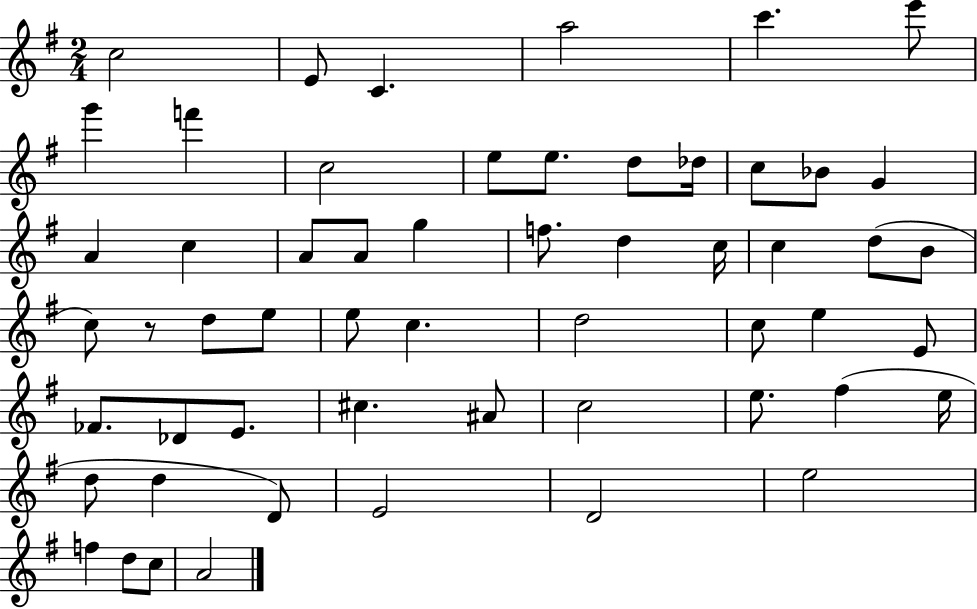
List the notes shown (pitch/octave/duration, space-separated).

C5/h E4/e C4/q. A5/h C6/q. E6/e G6/q F6/q C5/h E5/e E5/e. D5/e Db5/s C5/e Bb4/e G4/q A4/q C5/q A4/e A4/e G5/q F5/e. D5/q C5/s C5/q D5/e B4/e C5/e R/e D5/e E5/e E5/e C5/q. D5/h C5/e E5/q E4/e Fb4/e. Db4/e E4/e. C#5/q. A#4/e C5/h E5/e. F#5/q E5/s D5/e D5/q D4/e E4/h D4/h E5/h F5/q D5/e C5/e A4/h